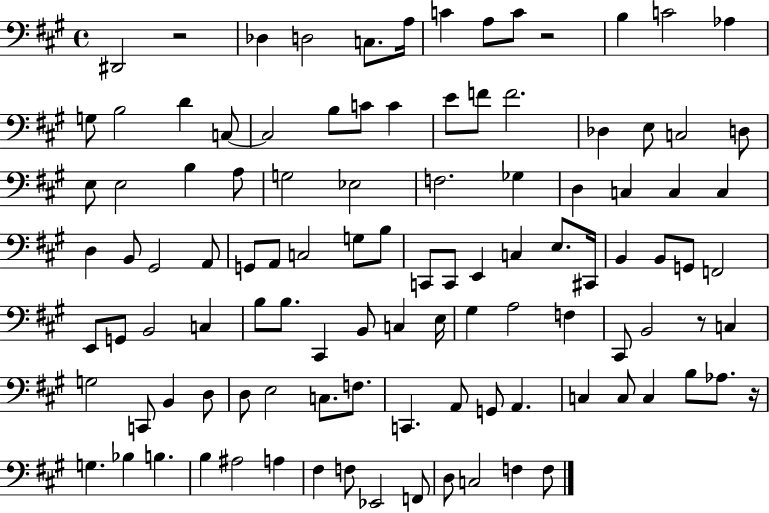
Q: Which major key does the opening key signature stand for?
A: A major